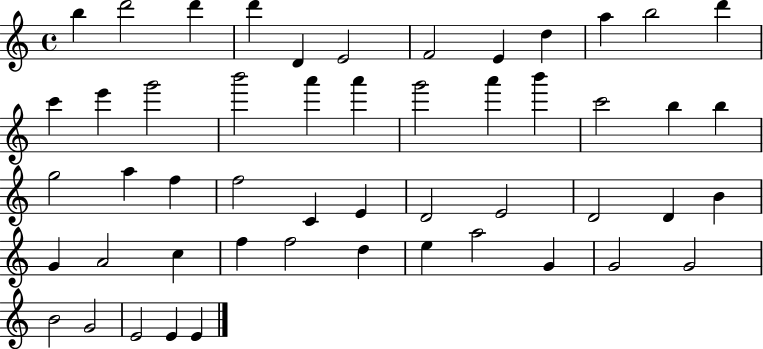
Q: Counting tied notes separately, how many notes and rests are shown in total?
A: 51